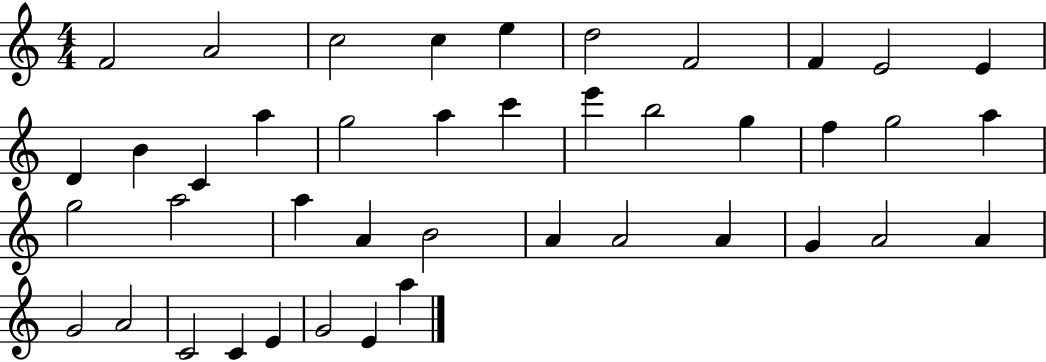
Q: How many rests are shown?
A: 0